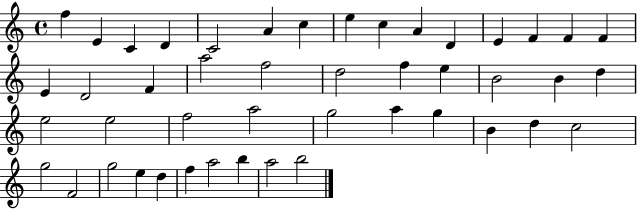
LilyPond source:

{
  \clef treble
  \time 4/4
  \defaultTimeSignature
  \key c \major
  f''4 e'4 c'4 d'4 | c'2 a'4 c''4 | e''4 c''4 a'4 d'4 | e'4 f'4 f'4 f'4 | \break e'4 d'2 f'4 | a''2 f''2 | d''2 f''4 e''4 | b'2 b'4 d''4 | \break e''2 e''2 | f''2 a''2 | g''2 a''4 g''4 | b'4 d''4 c''2 | \break g''2 f'2 | g''2 e''4 d''4 | f''4 a''2 b''4 | a''2 b''2 | \break \bar "|."
}